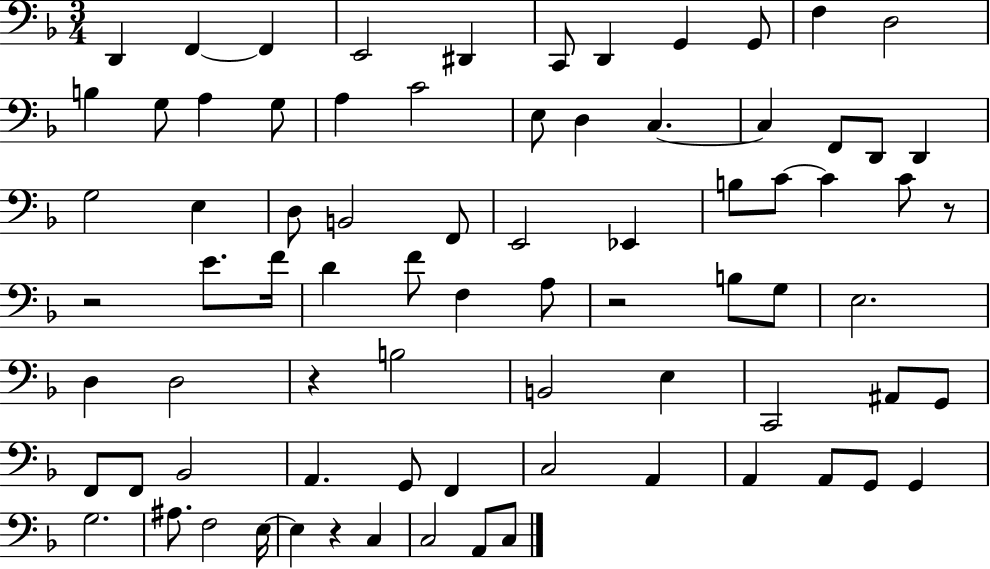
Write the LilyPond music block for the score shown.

{
  \clef bass
  \numericTimeSignature
  \time 3/4
  \key f \major
  d,4 f,4~ f,4 | e,2 dis,4 | c,8 d,4 g,4 g,8 | f4 d2 | \break b4 g8 a4 g8 | a4 c'2 | e8 d4 c4.~ | c4 f,8 d,8 d,4 | \break g2 e4 | d8 b,2 f,8 | e,2 ees,4 | b8 c'8~ c'4 c'8 r8 | \break r2 e'8. f'16 | d'4 f'8 f4 a8 | r2 b8 g8 | e2. | \break d4 d2 | r4 b2 | b,2 e4 | c,2 ais,8 g,8 | \break f,8 f,8 bes,2 | a,4. g,8 f,4 | c2 a,4 | a,4 a,8 g,8 g,4 | \break g2. | ais8. f2 e16~ | e4 r4 c4 | c2 a,8 c8 | \break \bar "|."
}